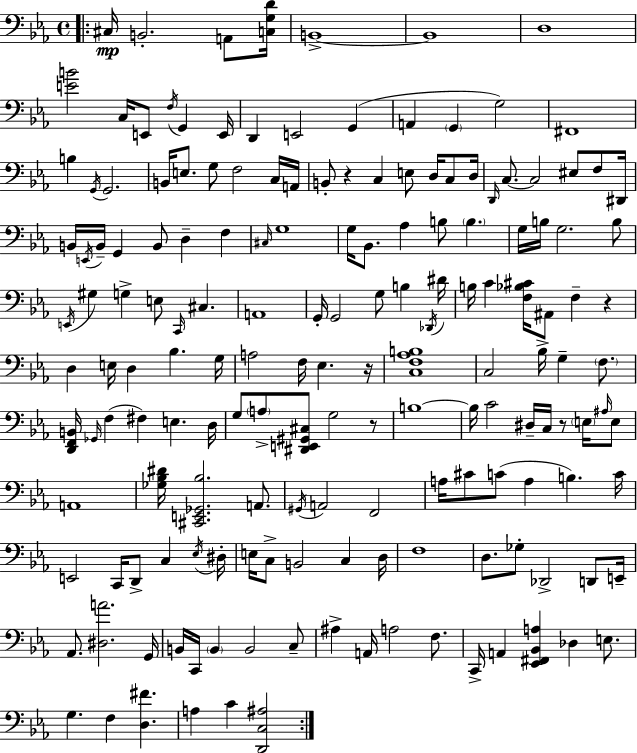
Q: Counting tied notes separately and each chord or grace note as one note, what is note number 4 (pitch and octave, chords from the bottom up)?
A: [C3,G3,D4]